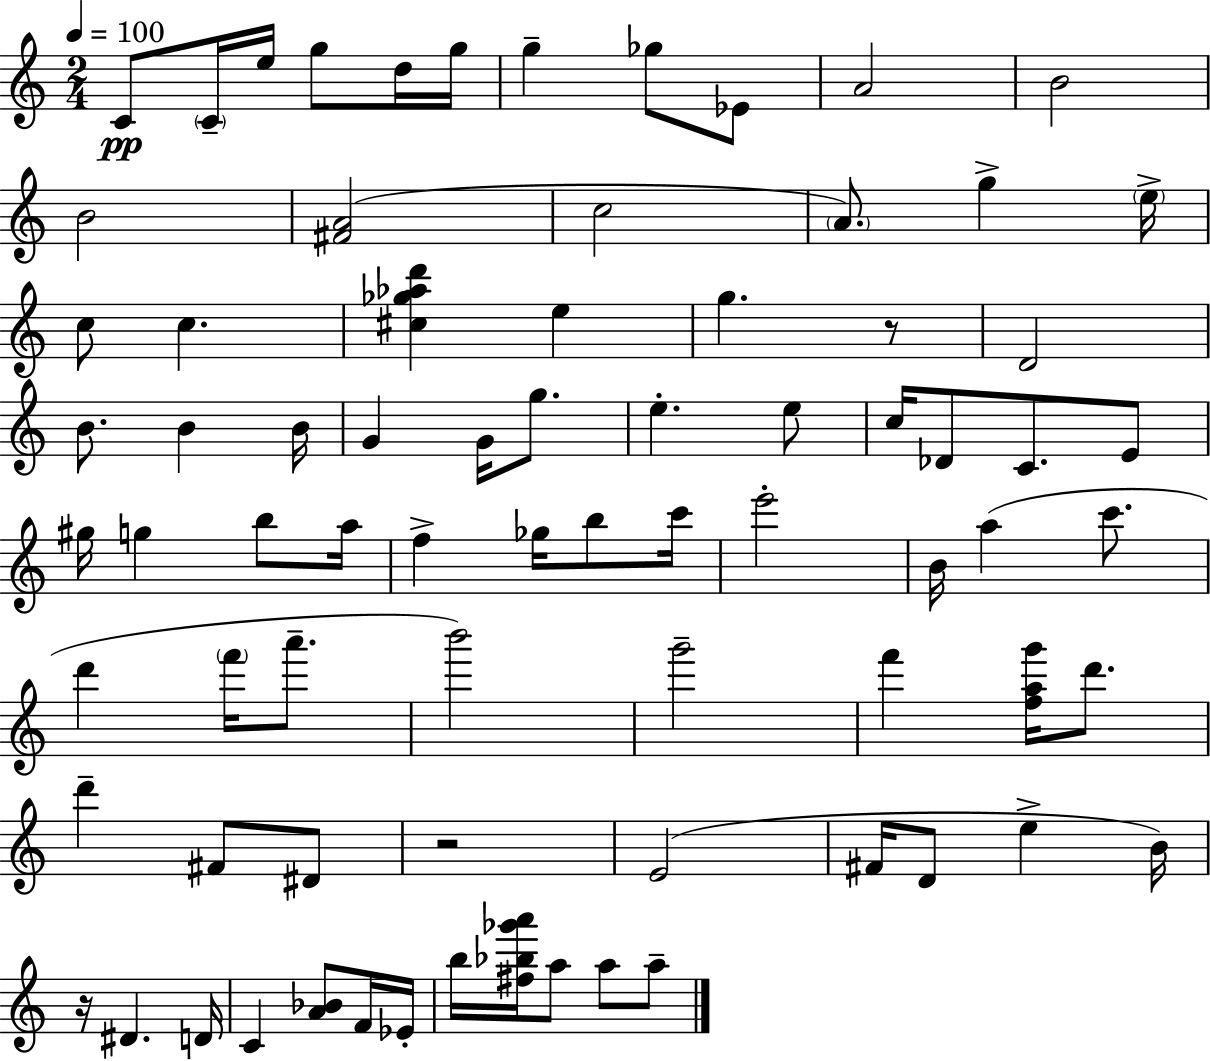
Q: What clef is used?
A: treble